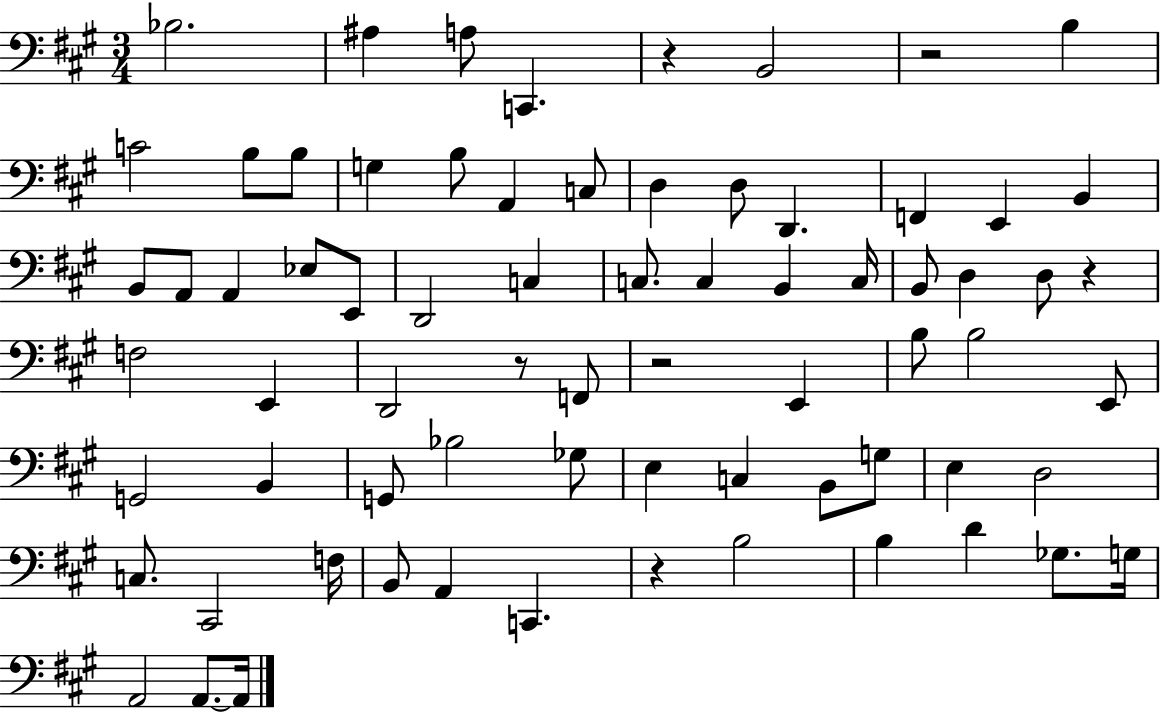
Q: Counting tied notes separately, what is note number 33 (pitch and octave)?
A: D3